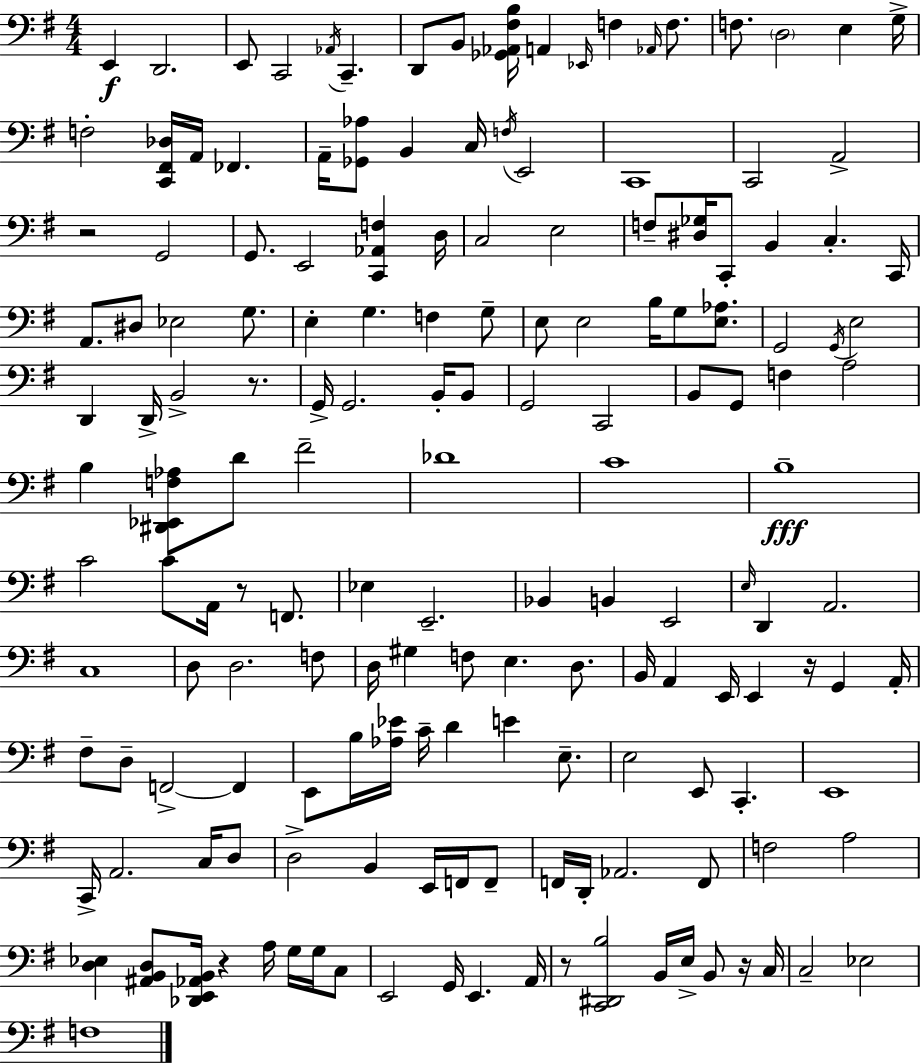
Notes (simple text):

E2/q D2/h. E2/e C2/h {Ab2/s} C2/q. D2/e B2/e [Gb2,Ab2,F#3,B3]/s A2/q {Eb2/s} F3/q {Ab2/s} F3/e. F3/e. D3/h E3/q G3/s F3/h [C2,F#2,Db3]/s A2/s Fb2/q. A2/s [Gb2,Ab3]/e B2/q C3/s {F3/s} E2/h C2/w C2/h A2/h R/h G2/h G2/e. E2/h [C2,Ab2,F3]/q D3/s C3/h E3/h F3/e [D#3,Gb3]/s C2/e B2/q C3/q. C2/s A2/e. D#3/e Eb3/h G3/e. E3/q G3/q. F3/q G3/e E3/e E3/h B3/s G3/e [E3,Ab3]/e. G2/h {G2/s} E3/h D2/q D2/s B2/h R/e. G2/s G2/h. B2/s B2/e G2/h C2/h B2/e G2/e F3/q A3/h B3/q [D#2,Eb2,F3,Ab3]/e D4/e F#4/h Db4/w C4/w B3/w C4/h C4/e A2/s R/e F2/e. Eb3/q E2/h. Bb2/q B2/q E2/h {E3/s} D2/q A2/h. C3/w D3/e D3/h. F3/e D3/s G#3/q F3/e E3/q. D3/e. B2/s A2/q E2/s E2/q R/s G2/q A2/s F#3/e D3/e F2/h F2/q E2/e B3/s [Ab3,Eb4]/s C4/s D4/q E4/q E3/e. E3/h E2/e C2/q. E2/w C2/s A2/h. C3/s D3/e D3/h B2/q E2/s F2/s F2/e F2/s D2/s Ab2/h. F2/e F3/h A3/h [D3,Eb3]/q [A#2,B2,D3]/e [Db2,E2,Ab2,B2]/s R/q A3/s G3/s G3/s C3/e E2/h G2/s E2/q. A2/s R/e [C2,D#2,B3]/h B2/s E3/s B2/e R/s C3/s C3/h Eb3/h F3/w